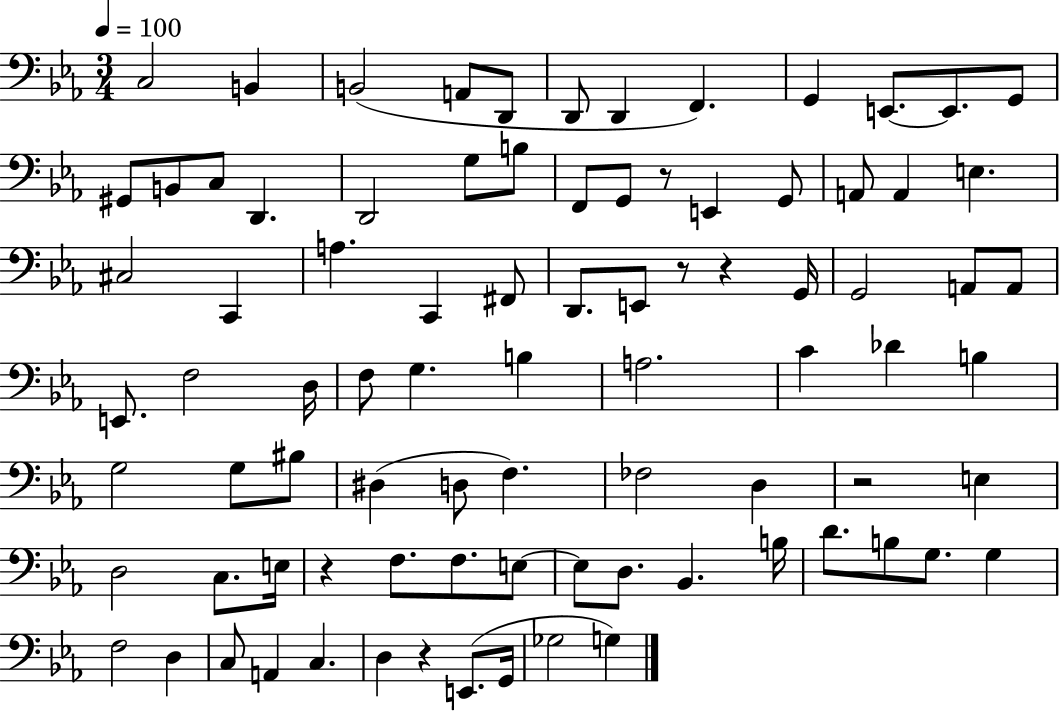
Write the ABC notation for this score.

X:1
T:
M:3/4
L:1/8
Q:1/4=100
K:Eb clef=bass
C,4 =B,,2 | (=B,,4 =A,, D,, | D,, D,,2 F,,3) | G,,2 =E,,3/2- =E,,3/2 G,, |
^G,, =B,, C, D,,3 | D,,4 G, =B, | F,, G,, z =E,,2 G,, | =A,, =A,,2 =E,3 |
^C,4 =C,,2 | =A,3 C,,2 ^F,, | D,,3/2 =E,, z z2 G,,/2 | G,,4 =A,, =A,, |
=E,,3/2 F,4 D,/2 | F, G,3 =B,2 | =A,6 | C2 _D2 =B,2 |
G,4 G, ^B, | (^D,2 =D, F,3) | _F,4 D,2 | z4 =E,2 |
D,4 C,3/2 =E,/2 | z2 F,3/2 F,3/2 =E,- | =E, D,3/2 B,,3 =B,/2 | D3/2 =B, G,3/2 G,2 |
F,4 D,2 | C, =A,,2 C,3 | D,2 z2 (=E,,3/2 G,,/2 | _G,4 =G,2) |]